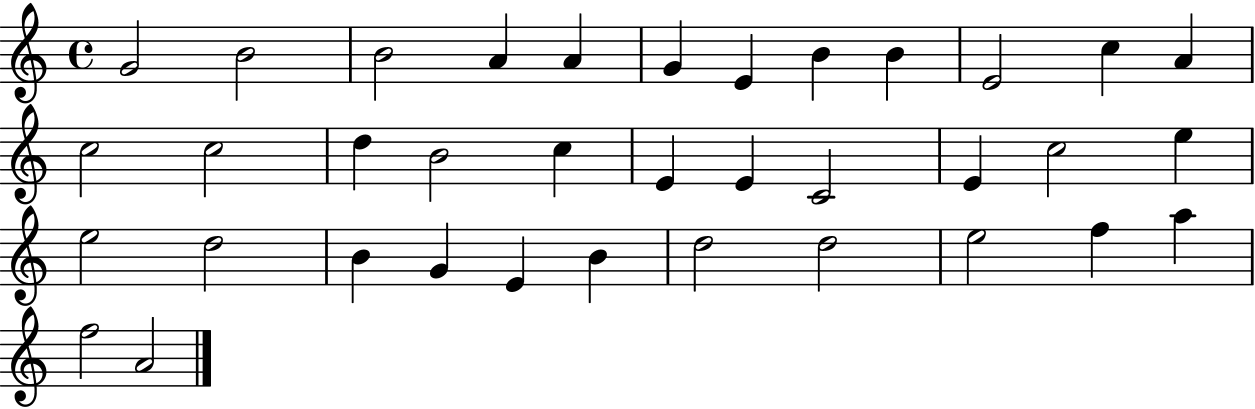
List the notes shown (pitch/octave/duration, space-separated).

G4/h B4/h B4/h A4/q A4/q G4/q E4/q B4/q B4/q E4/h C5/q A4/q C5/h C5/h D5/q B4/h C5/q E4/q E4/q C4/h E4/q C5/h E5/q E5/h D5/h B4/q G4/q E4/q B4/q D5/h D5/h E5/h F5/q A5/q F5/h A4/h